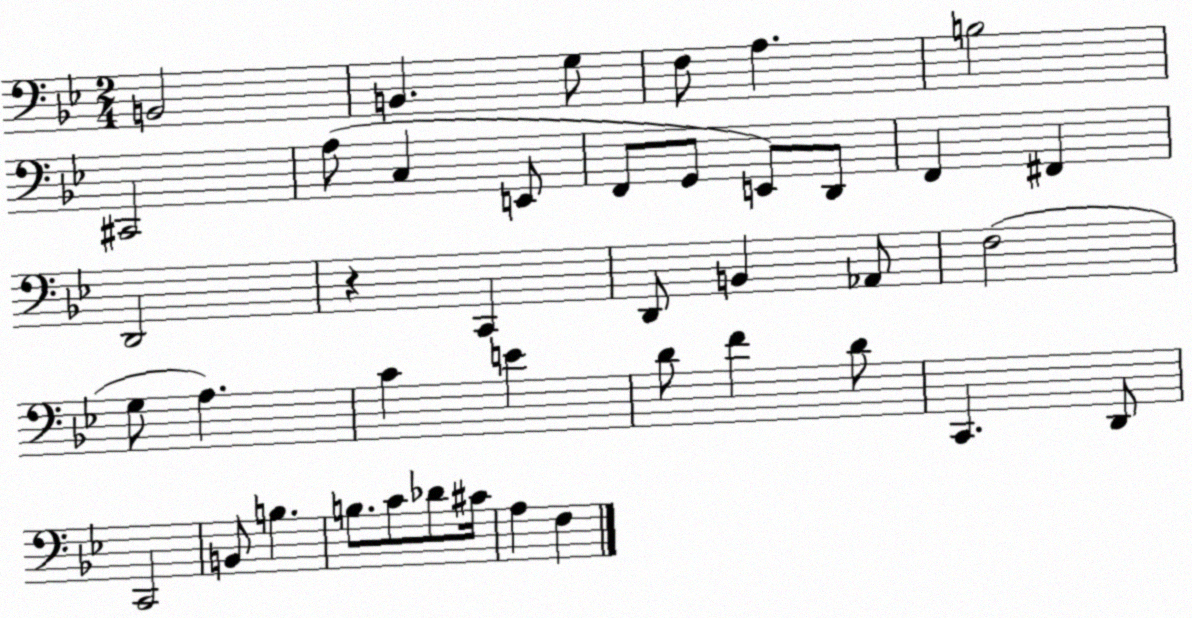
X:1
T:
M:2/4
L:1/8
K:Bb clef=bass
=B,,4 | =B,,3 G, | F, A,3 | =B,4 |
^C,,4 | (A, C,2 =E,, | F,, G,, =E,,) D,, | F,,2 ^F,,2 |
D,,4 | z2 C,,2 | D,, =B,,2 _A,, | (F,4 |
G, A,3) | C2 =E2 | D F2 D | C,,3 D,, |
C,,4 | =B,, =B,3 | =B,3/2 C _D ^C/2 | A,2 F,2 |]